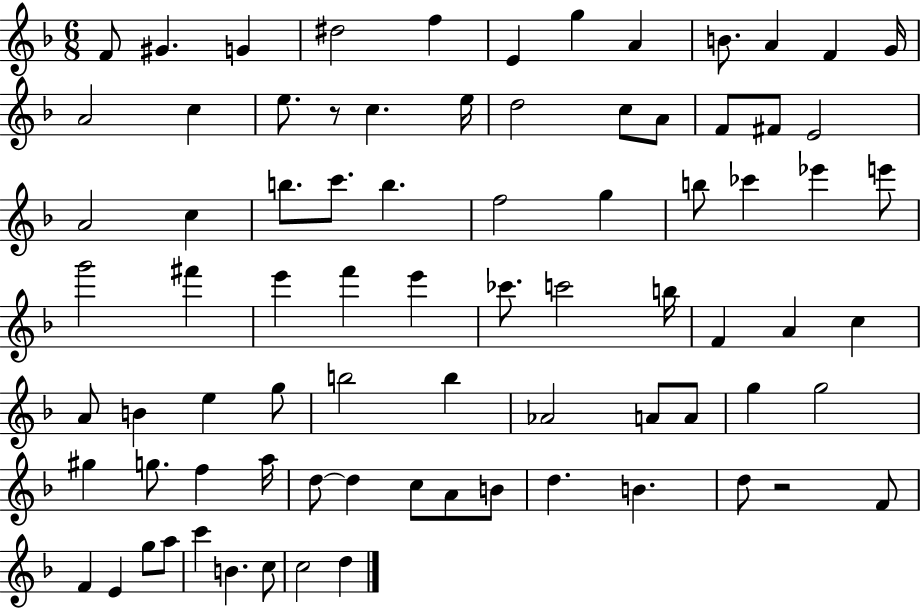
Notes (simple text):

F4/e G#4/q. G4/q D#5/h F5/q E4/q G5/q A4/q B4/e. A4/q F4/q G4/s A4/h C5/q E5/e. R/e C5/q. E5/s D5/h C5/e A4/e F4/e F#4/e E4/h A4/h C5/q B5/e. C6/e. B5/q. F5/h G5/q B5/e Cb6/q Eb6/q E6/e G6/h F#6/q E6/q F6/q E6/q Cb6/e. C6/h B5/s F4/q A4/q C5/q A4/e B4/q E5/q G5/e B5/h B5/q Ab4/h A4/e A4/e G5/q G5/h G#5/q G5/e. F5/q A5/s D5/e D5/q C5/e A4/e B4/e D5/q. B4/q. D5/e R/h F4/e F4/q E4/q G5/e A5/e C6/q B4/q. C5/e C5/h D5/q